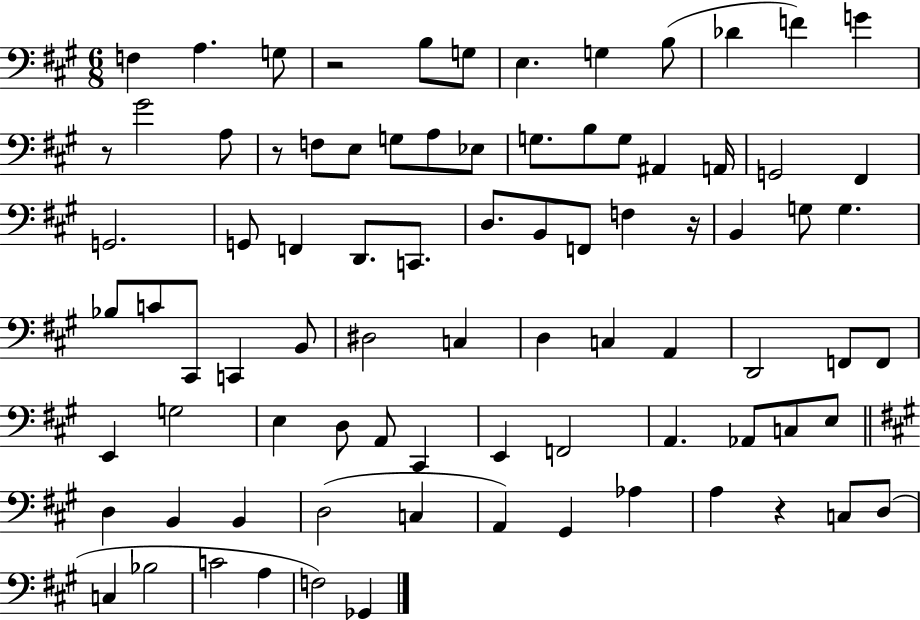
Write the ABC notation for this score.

X:1
T:
M:6/8
L:1/8
K:A clef=bass
=F,2 A,3 =G, | z4 B, =G, | E,3 =G,2 (B, | _D2 =F2) =G2 |
z G4 A, | z =F, E, =G, A, _E, | =G,3/2 B, =G, ^A,,2 =A,,/2 | =G,,4 F,,2 |
=G,,6 | =G,, =F,,2 D,,3/2 =C,,3/2 | D,3/2 B,, =F,, =F,2 z/2 | B,,2 =G, =G,3 |
_B, =C ^C,, =C,,2 =B,, | ^D,4 =C,2 | D,2 =C,2 A,,2 | D,,4 =F,, =F,, |
E,,2 =G,4 | E,2 D, A,, C,,2 | E,,2 =F,,4 | A,,3 _A,, =C, E, ||
K:A clef=bass
D,2 B,,2 B,,2 | (D,4 =C,2 | A,,2) G,,2 _A,2 | A,2 z2 =C, (D, |
=C,2 _B,4 | =C4 A,2 | =F,4) _G,,2 |]